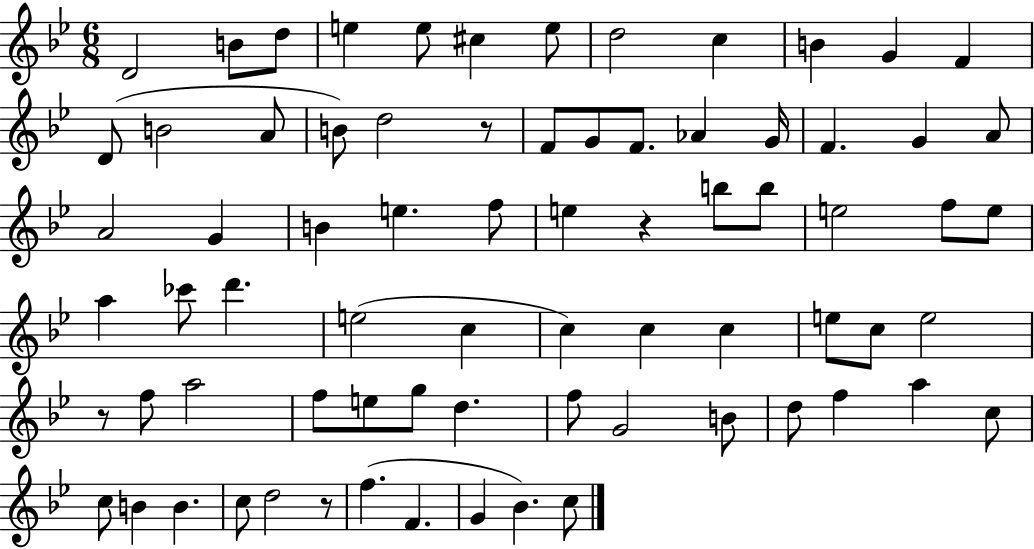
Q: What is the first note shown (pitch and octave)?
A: D4